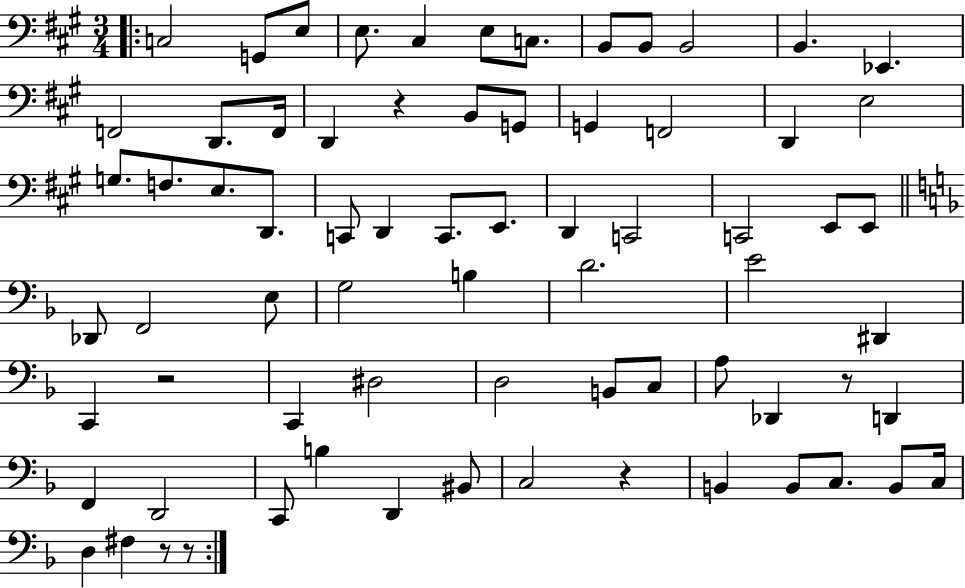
{
  \clef bass
  \numericTimeSignature
  \time 3/4
  \key a \major
  \repeat volta 2 { \bar ".|:" c2 g,8 e8 | e8. cis4 e8 c8. | b,8 b,8 b,2 | b,4. ees,4. | \break f,2 d,8. f,16 | d,4 r4 b,8 g,8 | g,4 f,2 | d,4 e2 | \break g8. f8. e8. d,8. | c,8 d,4 c,8. e,8. | d,4 c,2 | c,2 e,8 e,8 | \break \bar "||" \break \key f \major des,8 f,2 e8 | g2 b4 | d'2. | e'2 dis,4 | \break c,4 r2 | c,4 dis2 | d2 b,8 c8 | a8 des,4 r8 d,4 | \break f,4 d,2 | c,8 b4 d,4 bis,8 | c2 r4 | b,4 b,8 c8. b,8 c16 | \break d4 fis4 r8 r8 | }
}